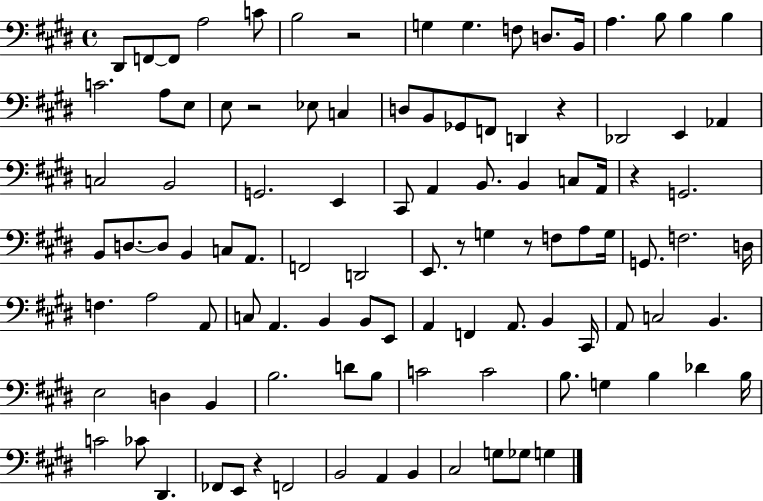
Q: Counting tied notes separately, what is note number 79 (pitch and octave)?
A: C4